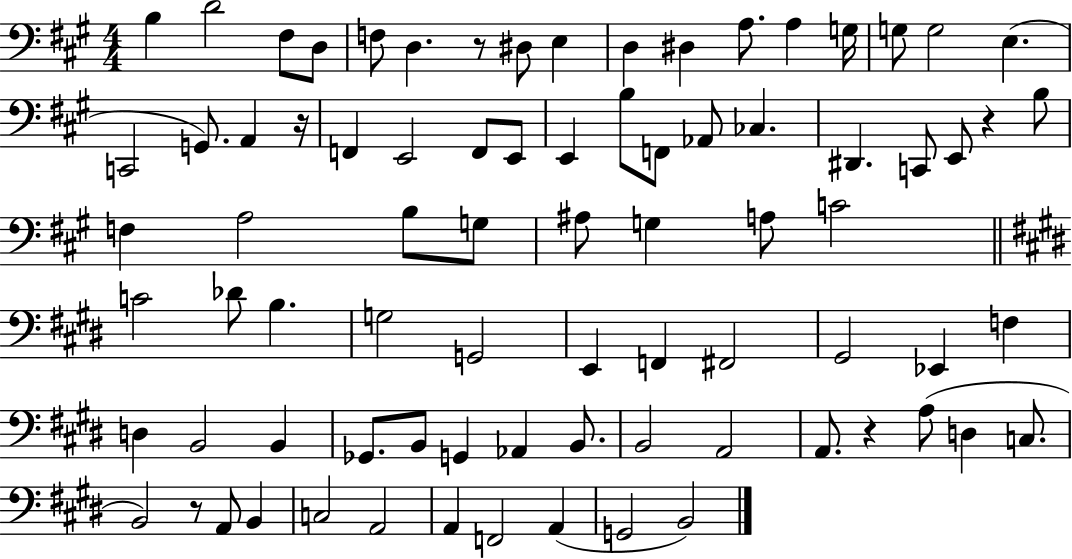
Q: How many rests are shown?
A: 5